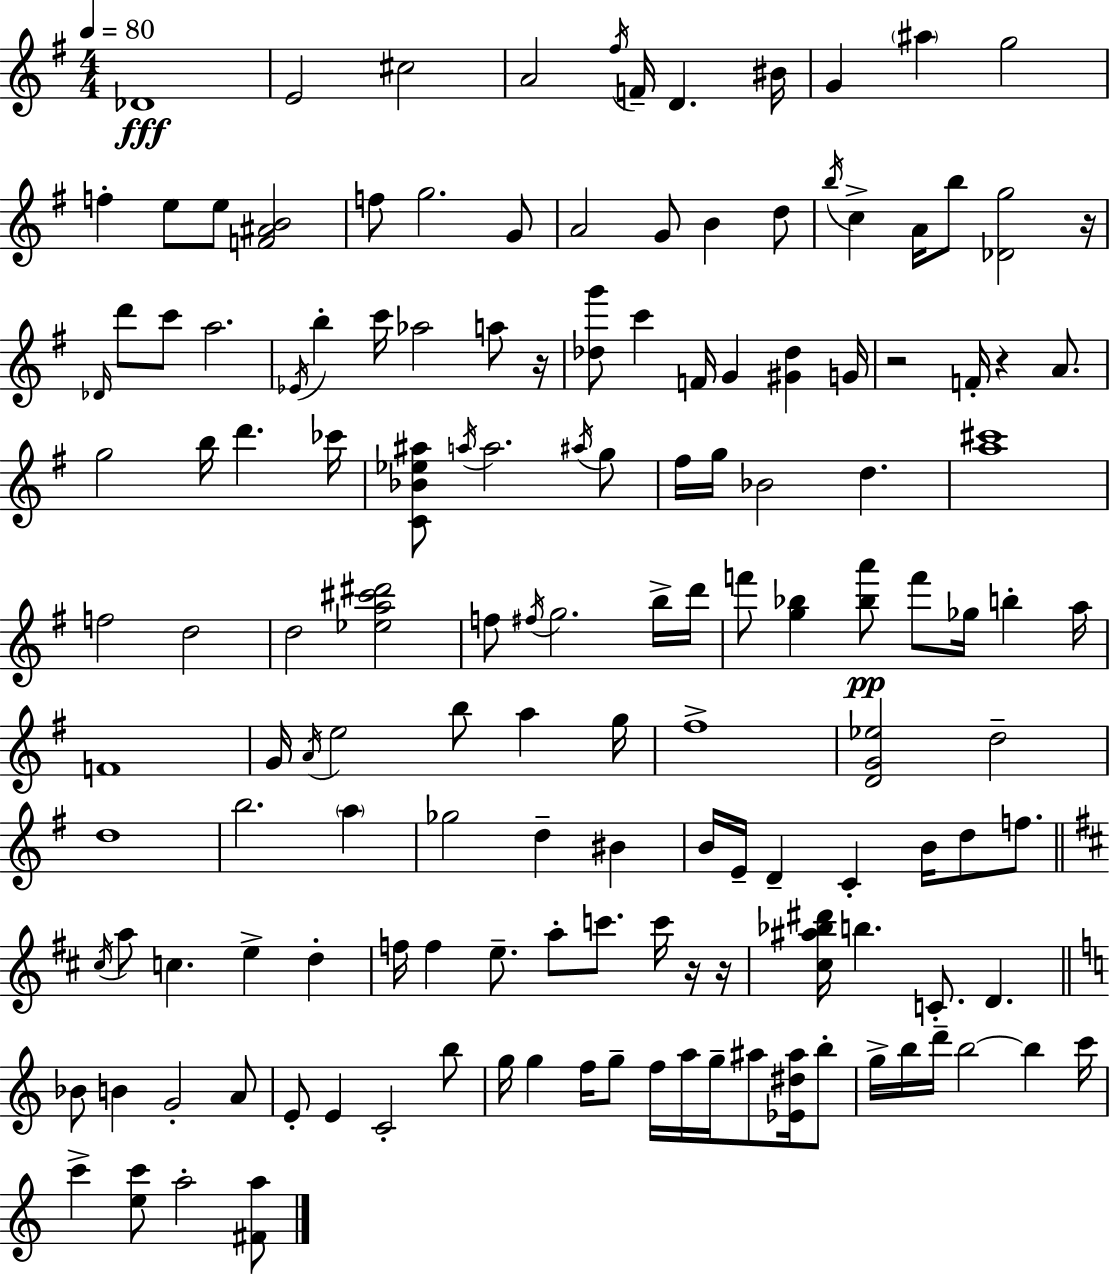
Db4/w E4/h C#5/h A4/h {F#5/s} F4/s D4/q. B#4/s G4/q A#5/q G5/h F5/q E5/e E5/e [F4,A#4,B4]/h F5/e G5/h. G4/e A4/h G4/e B4/q D5/e {B5/s} C5/q A4/s B5/e [Db4,G5]/h R/s {Db4/s} D6/e C6/e A5/h. {Eb4/s} B5/q C6/s Ab5/h A5/e R/s [Db5,G6]/e C6/q F4/s G4/q [G#4,Db5]/q G4/s R/h F4/s R/q A4/e. G5/h B5/s D6/q. Cb6/s [C4,Bb4,Eb5,A#5]/e {A5/s} A5/h. {A#5/s} G5/e F#5/s G5/s Bb4/h D5/q. [A5,C#6]/w F5/h D5/h D5/h [Eb5,A5,C#6,D#6]/h F5/e {F#5/s} G5/h. B5/s D6/s F6/e [G5,Bb5]/q [Bb5,A6]/e F6/e Gb5/s B5/q A5/s F4/w G4/s {A4/s} E5/h B5/e A5/q G5/s F#5/w [D4,G4,Eb5]/h D5/h D5/w B5/h. A5/q Gb5/h D5/q B#4/q B4/s E4/s D4/q C4/q B4/s D5/e F5/e. {C#5/s} A5/e C5/q. E5/q D5/q F5/s F5/q E5/e. A5/e C6/e. C6/s R/s R/s [C#5,A#5,Bb5,D#6]/s B5/q. C4/e. D4/q. Bb4/e B4/q G4/h A4/e E4/e E4/q C4/h B5/e G5/s G5/q F5/s G5/e F5/s A5/s G5/s A#5/e [Eb4,D#5,A#5]/s B5/e G5/s B5/s D6/s B5/h B5/q C6/s C6/q [E5,C6]/e A5/h [F#4,A5]/e